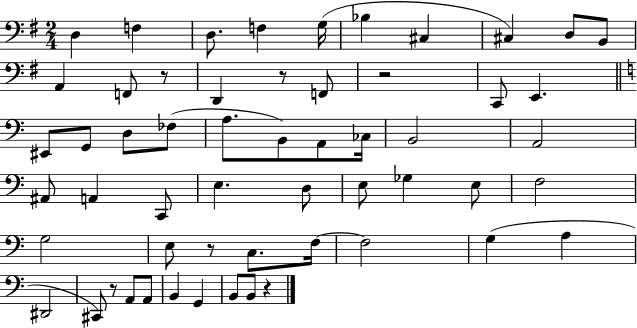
{
  \clef bass
  \numericTimeSignature
  \time 2/4
  \key g \major
  d4 f4 | d8. f4 g16( | bes4 cis4 | cis4) d8 b,8 | \break a,4 f,8 r8 | d,4 r8 f,8 | r2 | c,8 e,4. | \break \bar "||" \break \key c \major eis,8 g,8 d8 fes8( | a8. b,8) a,8 ces16 | b,2 | a,2 | \break ais,8 a,4 c,8 | e4. d8 | e8 ges4 e8 | f2 | \break g2 | e8 r8 c8. f16~ | f2 | g4( a4 | \break dis,2 | cis,8) r8 a,8 a,8 | b,4 g,4 | b,8 b,8 r4 | \break \bar "|."
}